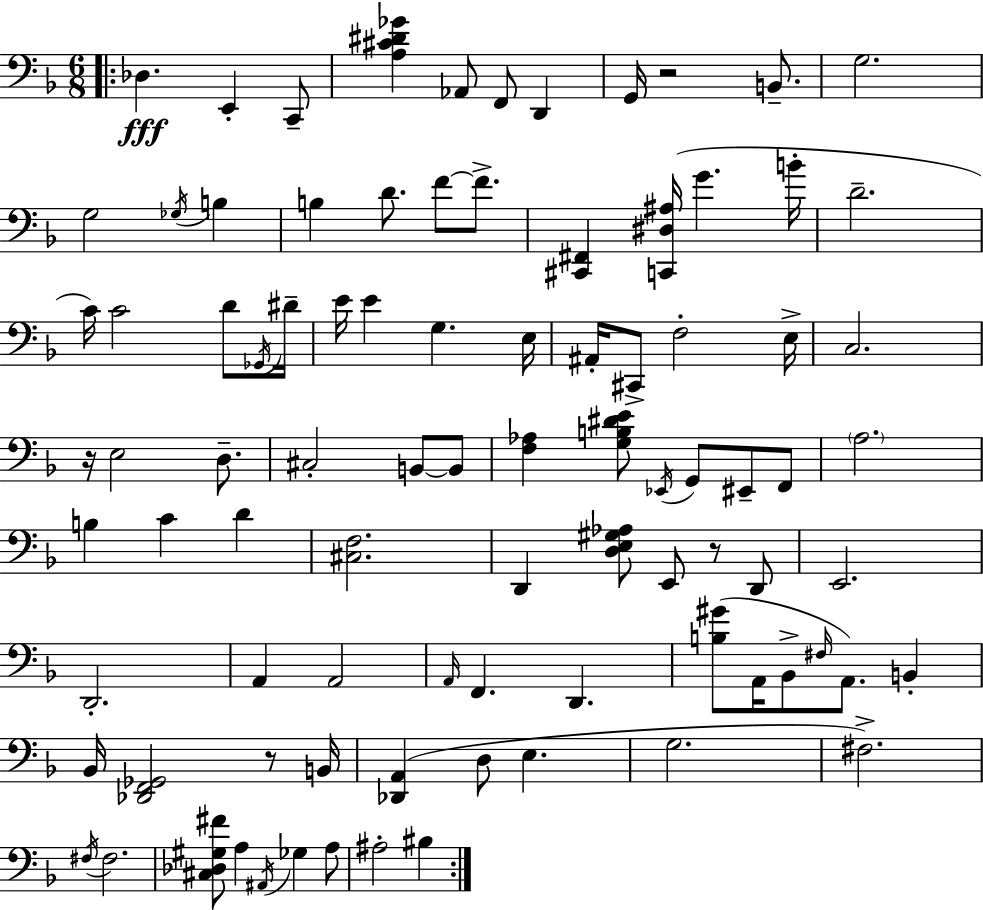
X:1
T:
M:6/8
L:1/8
K:Dm clef=bass
|: !fff!_D,3 .E,,2 !tenuto!C,, | [A,^C^D_G]2 _A,, F,, =D,,2 | G,,/2 z4 !tenuto!=B,,3/2 | G,6 |
G,4 {/_G,/2} =B,2 | =B,2 D3/2 F- !accent!F3/2 | [^C,,^F,,]2 ([=C,,^D,^A,]/2 G3 .=B/2 | !tenuto!D6 |
C/2) C4 D {/_G,,/2} !tenuto!^D/2 | E/2 E2 G,3 E,/2 | .^A,,/2 !accent!^C,, .F,4 !accent!E,/2 | C,6 |
z/2 E,4 !tenuto!D,3/2 | .^C,4 =B,,- =B,, | [F,_A,]2 [G,=B,^DE] {/_E,,/2} G,, !tenuto!^E,, F,, | A,6 |
=B,2 C2 D2 | [^C,F,]6 | D,,2 [D,E,^G,_A,] E,, z D,, | E,,6 |
.D,,6 | A,,2 A,,4 | {A,,/2} F,,3 D,,3 | ([=B,^G] A,,/2 !accent!_B,, {^F,/2} A,,3/2) .=B,,2 |
B,,/2 [_D,,F,,_G,,]4 z =B,,/2 | ([_D,,A,,]2 =D, E,3 | G,6 | !accent!^F,6) |
{/^F,/2} ^F,6 | [^C,_D,^G,^F] A,2 {/^A,,/2} _G,2 =A, | .^A,4 ^B,2 :|